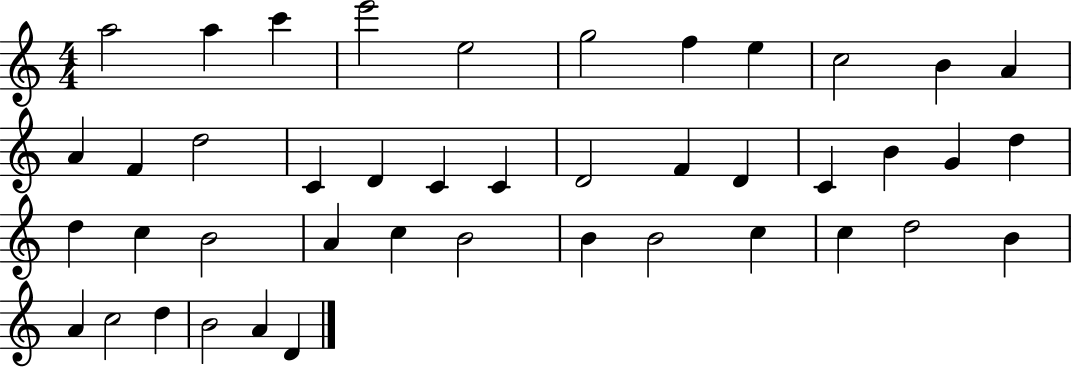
X:1
T:
M:4/4
L:1/8
K:C
a4 a2 c'2 | e'4 e4 | g4 f2 e2 | c4 B2 A2 |
A2 F2 d4 | C2 D2 C2 C2 | D4 F2 D2 | C2 B2 G2 d2 |
d2 c2 B4 | A2 c2 B4 | B2 B4 c2 | c2 d4 B2 |
A2 c4 d2 | B4 A2 D2 |]